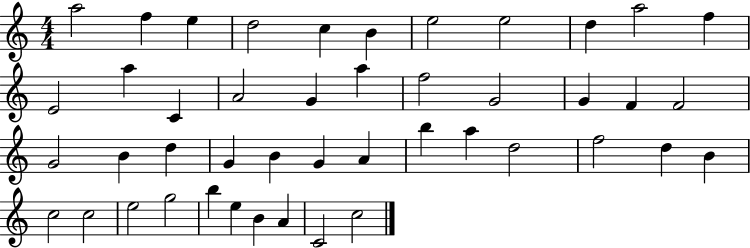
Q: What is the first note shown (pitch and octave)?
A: A5